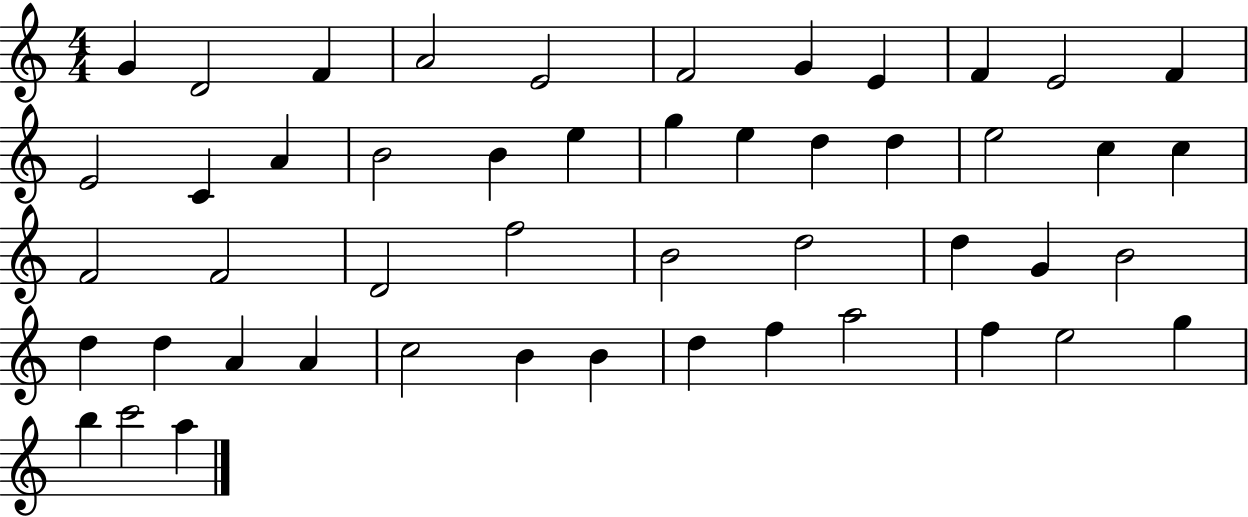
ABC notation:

X:1
T:
M:4/4
L:1/8
K:C
G2 D4 F2 | A4 E4 | F4 G2 E2 | F2 E4 F2 |
E4 C2 A2 | B4 B2 e2 | g2 e2 d2 d2 | e4 c2 c2 |
F4 F4 | D4 f4 | B4 d4 | d2 G2 B4 |
d2 d2 A2 A2 | c4 B2 B2 | d2 f2 a4 | f2 e4 g2 |
b2 c'4 a2 |]